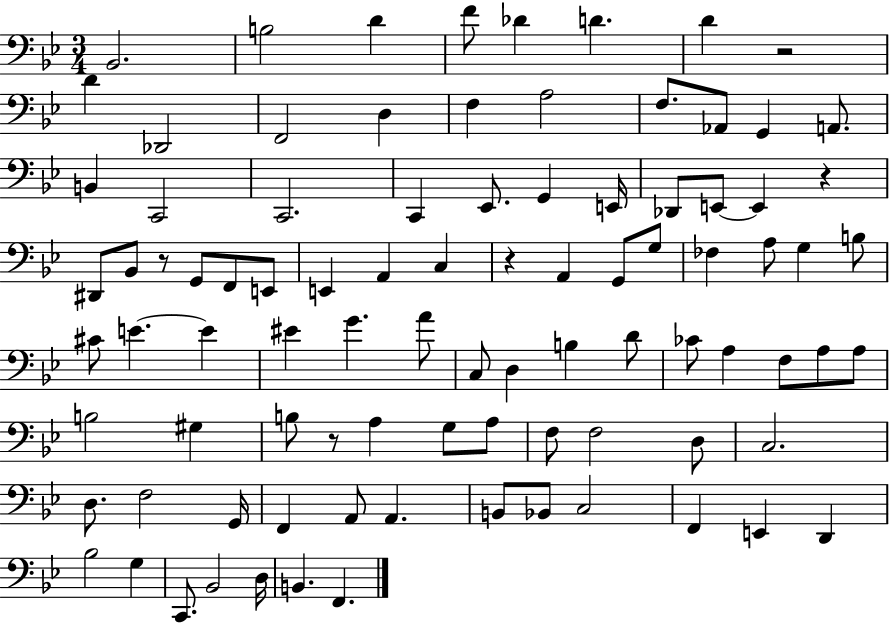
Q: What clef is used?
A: bass